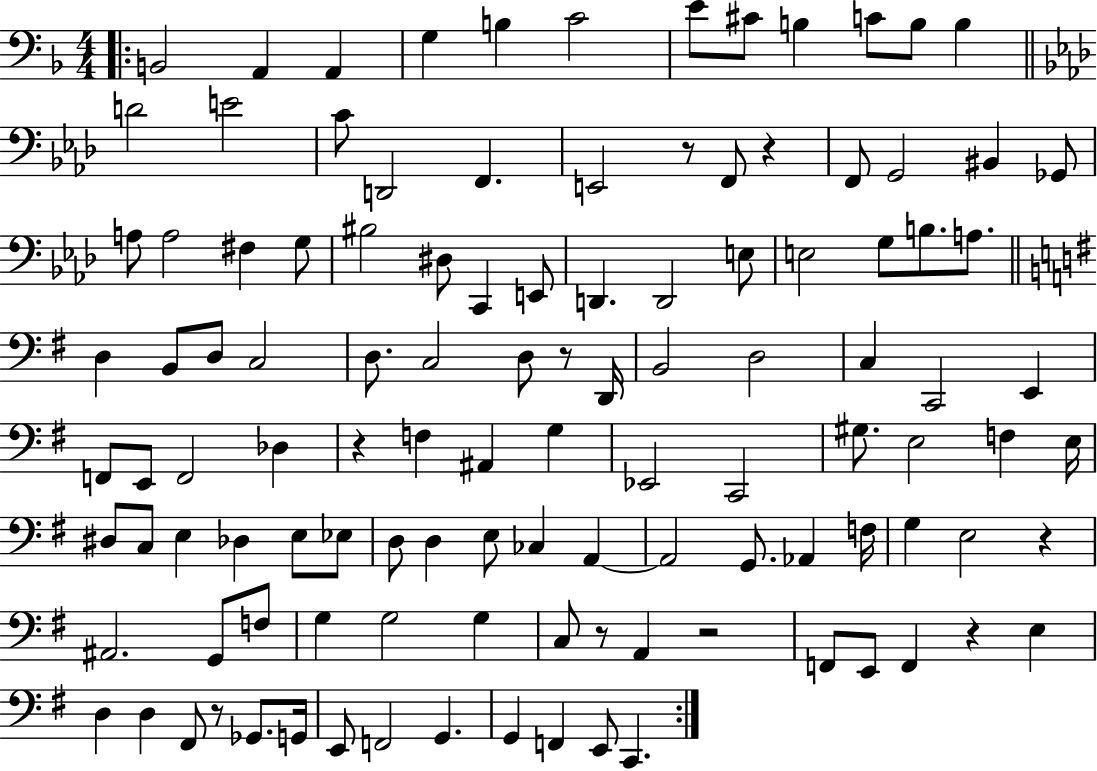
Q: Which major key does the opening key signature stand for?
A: F major